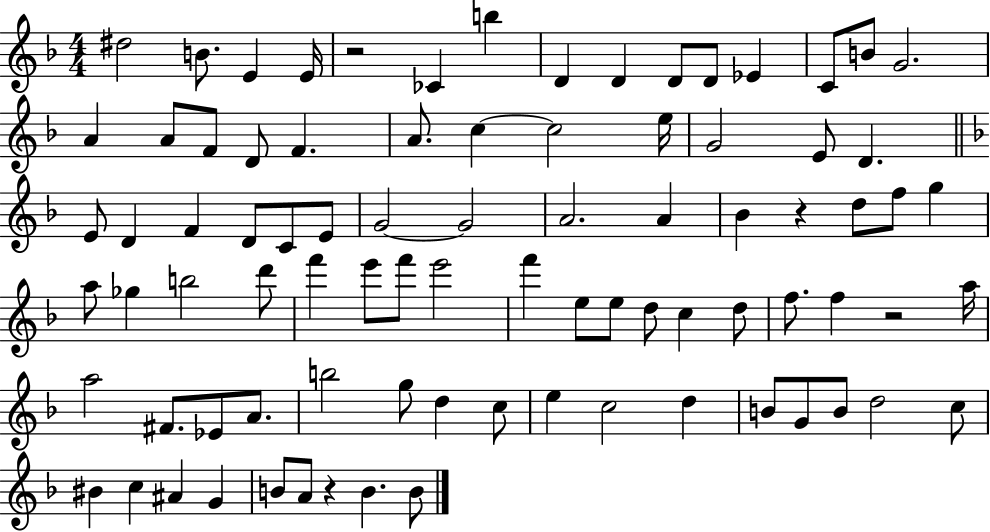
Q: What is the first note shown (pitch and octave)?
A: D#5